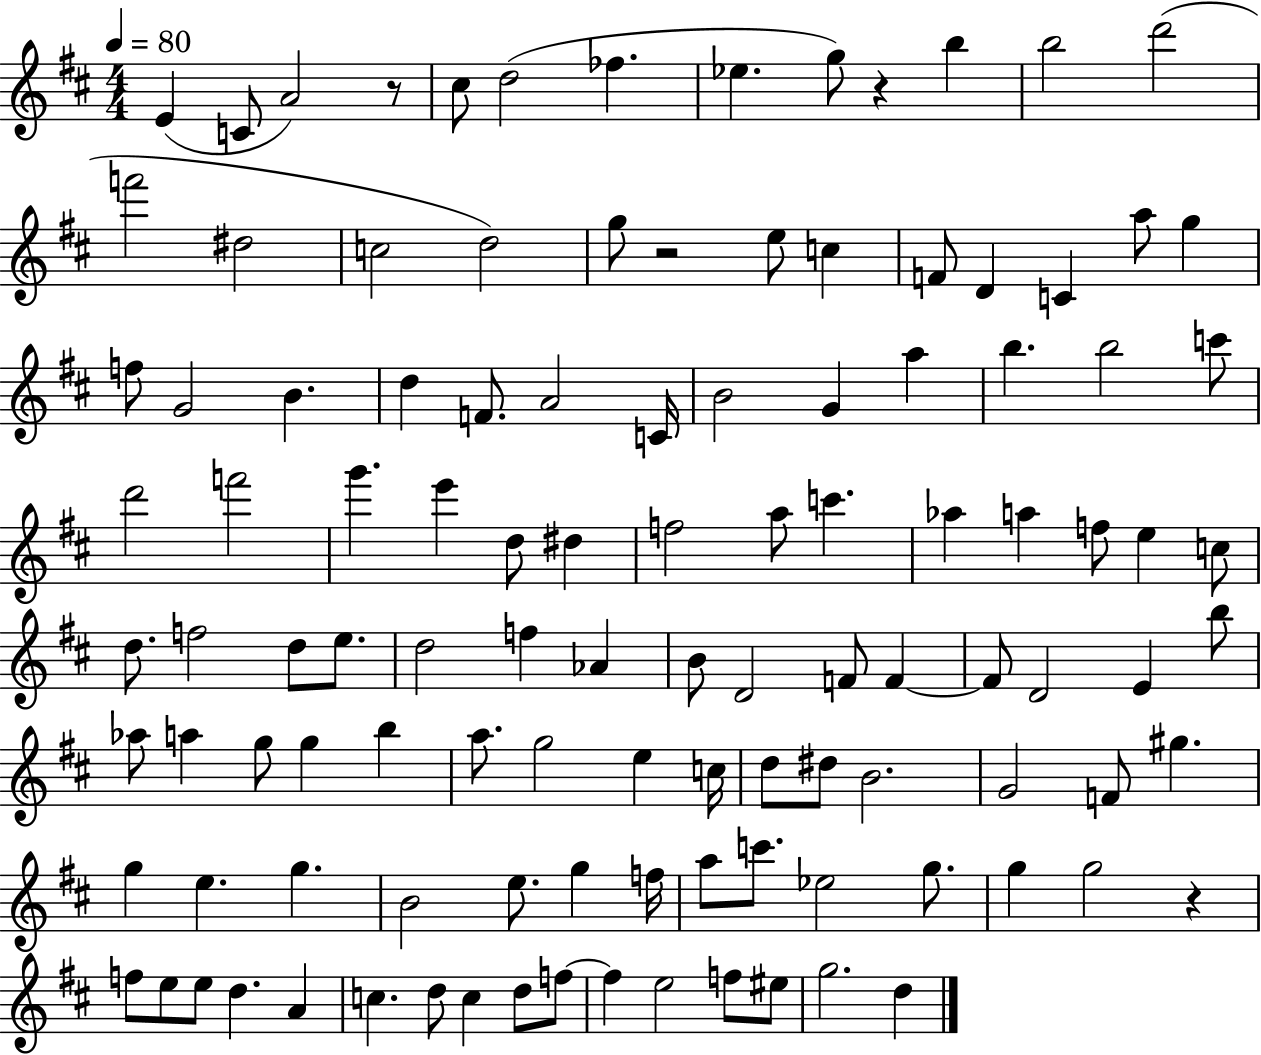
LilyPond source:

{
  \clef treble
  \numericTimeSignature
  \time 4/4
  \key d \major
  \tempo 4 = 80
  e'4( c'8 a'2) r8 | cis''8 d''2( fes''4. | ees''4. g''8) r4 b''4 | b''2 d'''2( | \break f'''2 dis''2 | c''2 d''2) | g''8 r2 e''8 c''4 | f'8 d'4 c'4 a''8 g''4 | \break f''8 g'2 b'4. | d''4 f'8. a'2 c'16 | b'2 g'4 a''4 | b''4. b''2 c'''8 | \break d'''2 f'''2 | g'''4. e'''4 d''8 dis''4 | f''2 a''8 c'''4. | aes''4 a''4 f''8 e''4 c''8 | \break d''8. f''2 d''8 e''8. | d''2 f''4 aes'4 | b'8 d'2 f'8 f'4~ | f'8 d'2 e'4 b''8 | \break aes''8 a''4 g''8 g''4 b''4 | a''8. g''2 e''4 c''16 | d''8 dis''8 b'2. | g'2 f'8 gis''4. | \break g''4 e''4. g''4. | b'2 e''8. g''4 f''16 | a''8 c'''8. ees''2 g''8. | g''4 g''2 r4 | \break f''8 e''8 e''8 d''4. a'4 | c''4. d''8 c''4 d''8 f''8~ | f''4 e''2 f''8 eis''8 | g''2. d''4 | \break \bar "|."
}